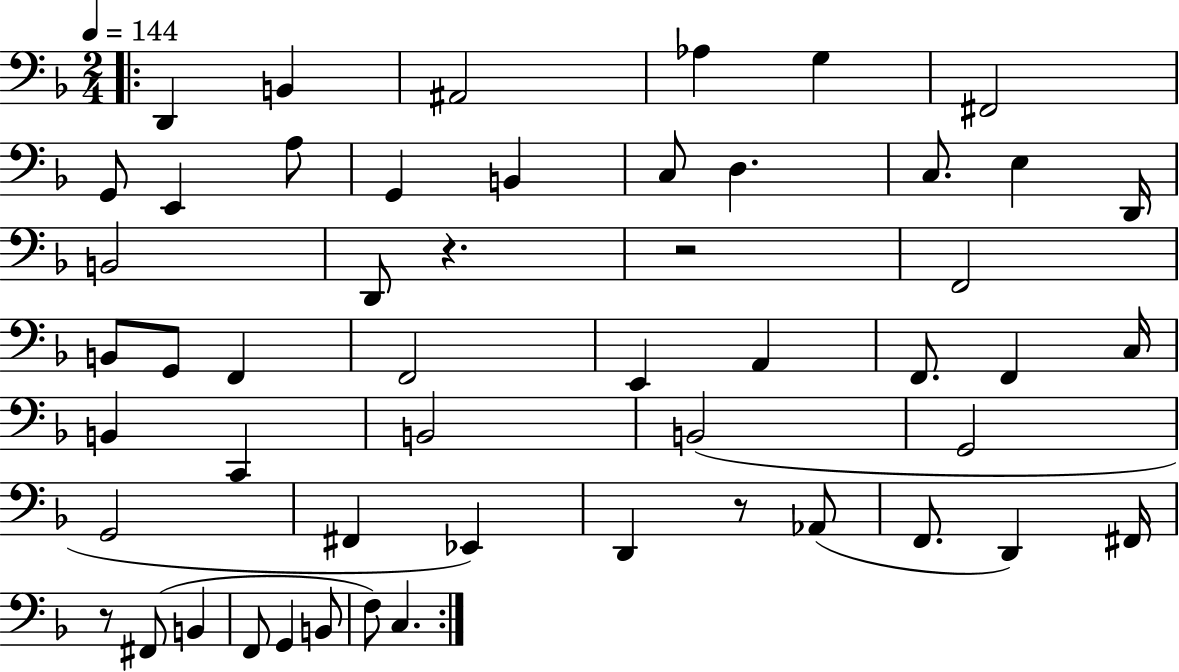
X:1
T:
M:2/4
L:1/8
Q:1/4=144
K:F clef=bass
|: D,,2 =B,,2 | ^A,,4 | _A,2 G,2 | ^F,,4 |
G,, E,,2 A, | G,,2 =B,,2 | C, D,3 | C,3/2 E,2 D,,/2 |
=B,,4 | D,, z3 | z4 | F,,4 |
=B,, G,, F,,2 | F,,4 | E,,2 A,,2 | F,,3/2 F,,2 C,/2 |
=B,,2 C,,2 | =B,,4 | (=B,,4 | G,,4 |
G,,4 | ^F,,2 _E,,2) | D,,2 z (_A,, | F,,3/2 D,,2) ^F,,/2 |
z (^F,, =B,,2 | F,, G,,2 =B,, | F,) C,3 :|